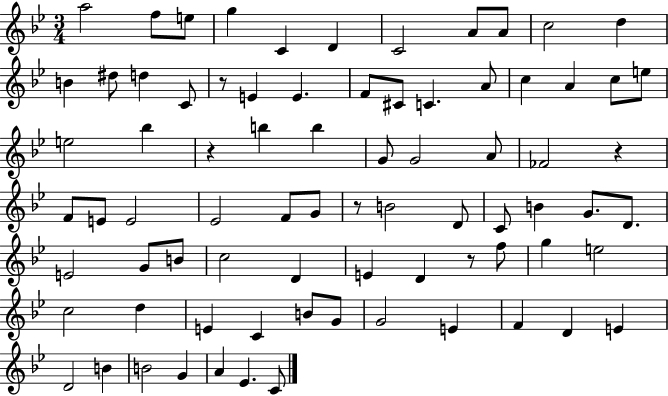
X:1
T:
M:3/4
L:1/8
K:Bb
a4 f =e | g2 C2 D2 | C4 A A | c4 d2 |
=B2 ^d =d2 C | z =E2 =E3 | F ^C =C3 A | c2 A2 c =e |
=e4 b2 | z2 =b2 =b2 | G G4 A | _F4 z2 |
F =E =E4 | E4 F G | z =B4 D | C =B2 G3/2 D3/2 |
=E4 G =B | c4 D2 | =E2 D2 z f | g2 =e4 |
c4 d2 | =E2 C2 =B G | G4 =E2 | F2 D2 =E2 |
D4 =B2 | =B4 G2 | A2 E3 C |]